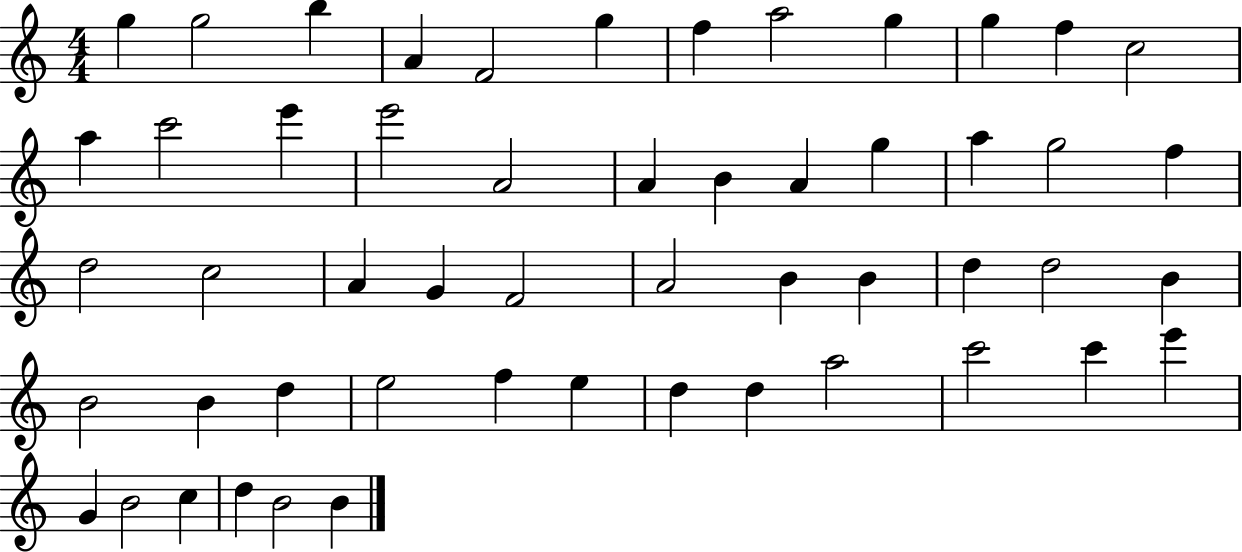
{
  \clef treble
  \numericTimeSignature
  \time 4/4
  \key c \major
  g''4 g''2 b''4 | a'4 f'2 g''4 | f''4 a''2 g''4 | g''4 f''4 c''2 | \break a''4 c'''2 e'''4 | e'''2 a'2 | a'4 b'4 a'4 g''4 | a''4 g''2 f''4 | \break d''2 c''2 | a'4 g'4 f'2 | a'2 b'4 b'4 | d''4 d''2 b'4 | \break b'2 b'4 d''4 | e''2 f''4 e''4 | d''4 d''4 a''2 | c'''2 c'''4 e'''4 | \break g'4 b'2 c''4 | d''4 b'2 b'4 | \bar "|."
}